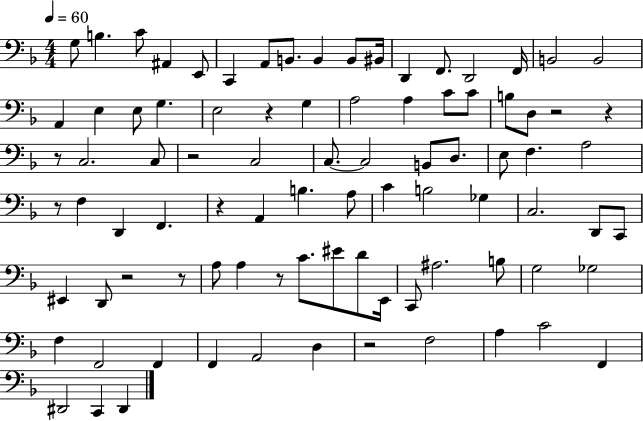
X:1
T:
M:4/4
L:1/8
Q:1/4=60
K:F clef=bass
G, =B,3 C ^A,,2 E,, | C,,2 A,, =B,,3/2 =B,,2 =B,, ^B,,/2 | D,,2 F,,3/2 D,,4 F,,/2 | =B,,4 =B,,4 |
A,,2 E,2 E, G,3 | E,4 z2 G,2 | A,4 A,2 C C | =B, D, z4 z2 |
z C,6 C, | z4 C,4 | C,3/2- C,4 =B,, D,3/2 | E, F,3 A,4 |
z F,2 D,,2 F,,3 | z2 A,,2 =B,3 A, | C2 =B,4 _G,2 | C,6 D,, C,, |
^E,,2 D,, z4 z | A, A,2 z C3/2 ^E D =E,,/2 | C,, ^A,6 =B, | G,4 _G,4 |
F,2 F,,4 F,,2 | F,,2 A,,4 D,2 | z4 F,4 | A,2 C4 F,,2 |
^D,,4 C,,2 ^D,,2 |]